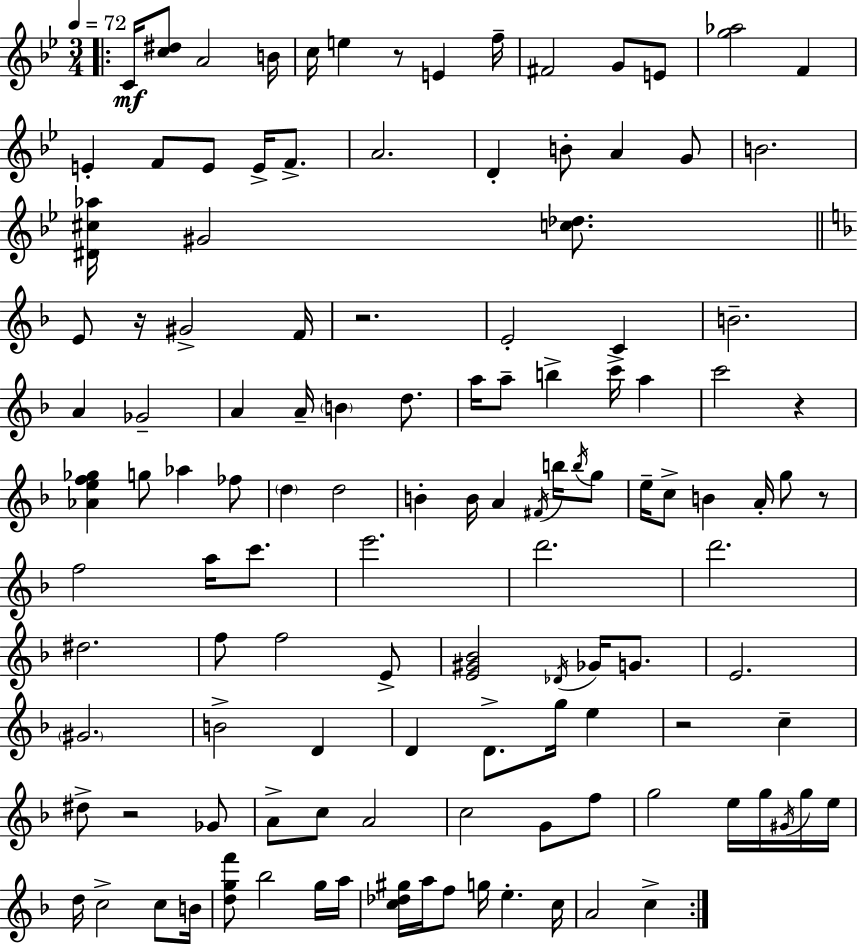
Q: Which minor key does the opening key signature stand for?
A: G minor